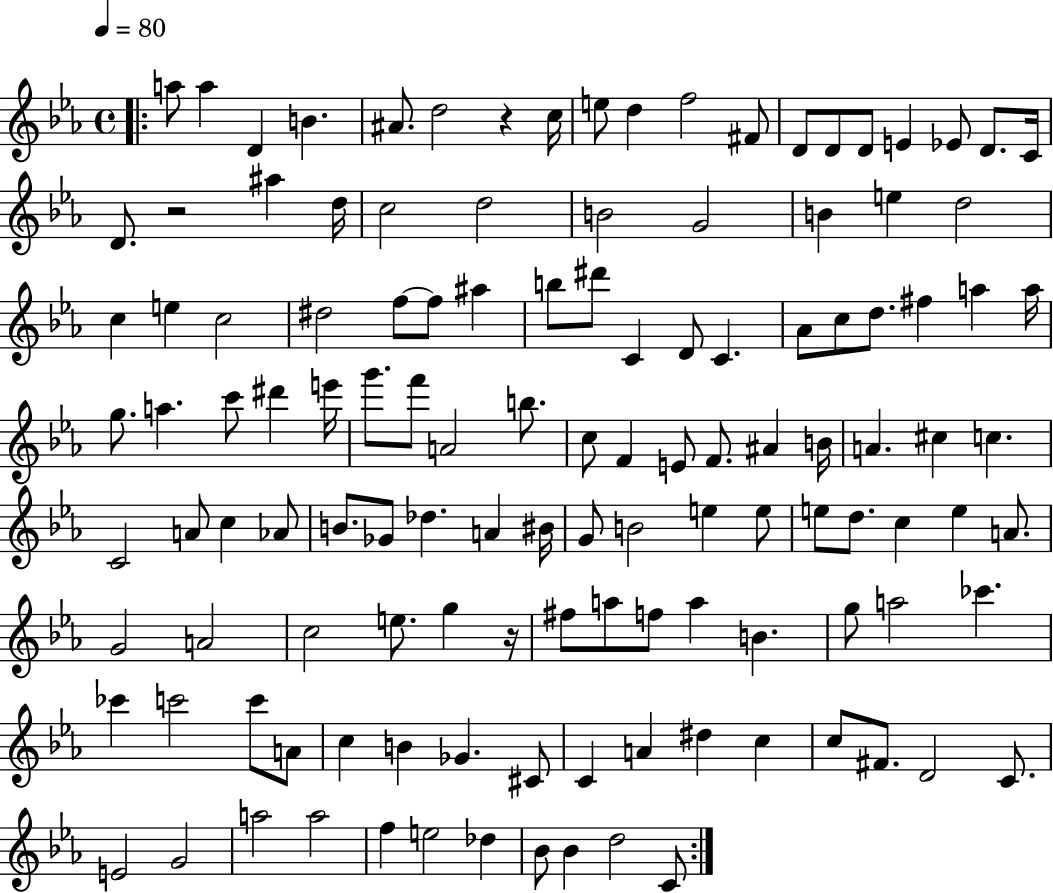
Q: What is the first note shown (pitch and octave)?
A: A5